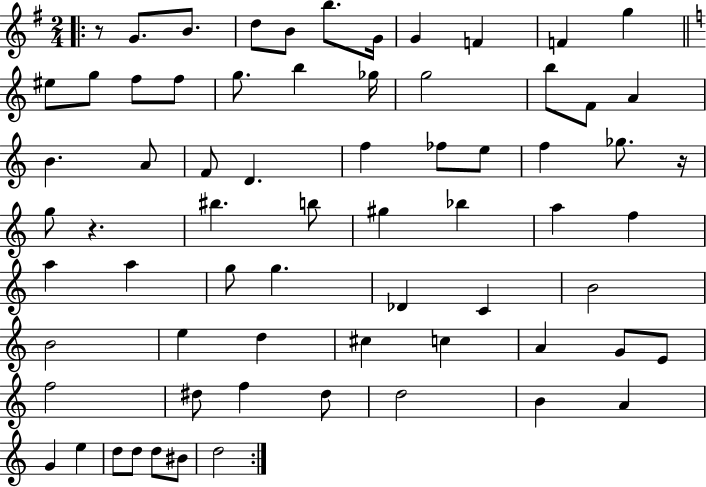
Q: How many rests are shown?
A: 3